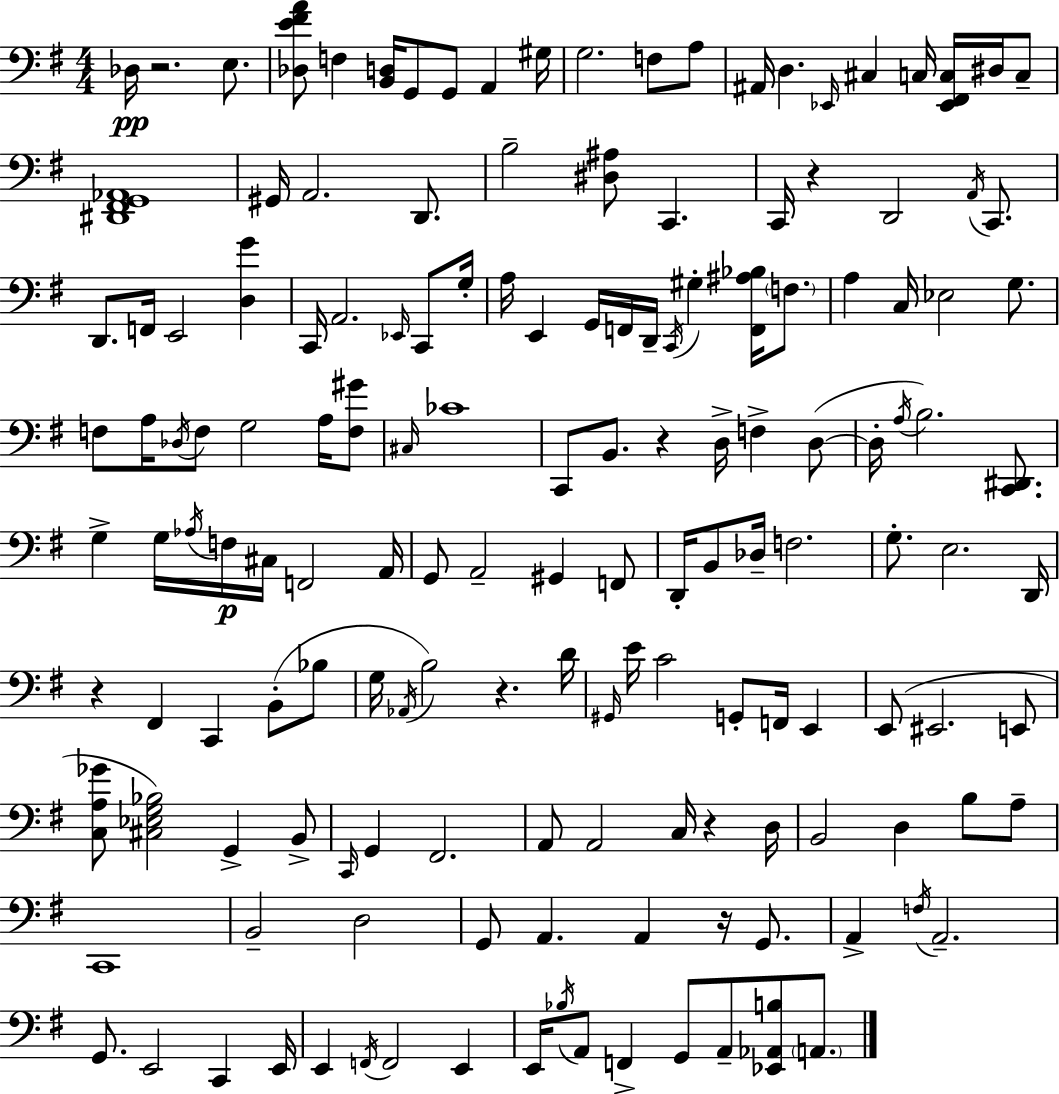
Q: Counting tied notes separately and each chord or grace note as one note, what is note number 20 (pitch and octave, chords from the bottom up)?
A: C3